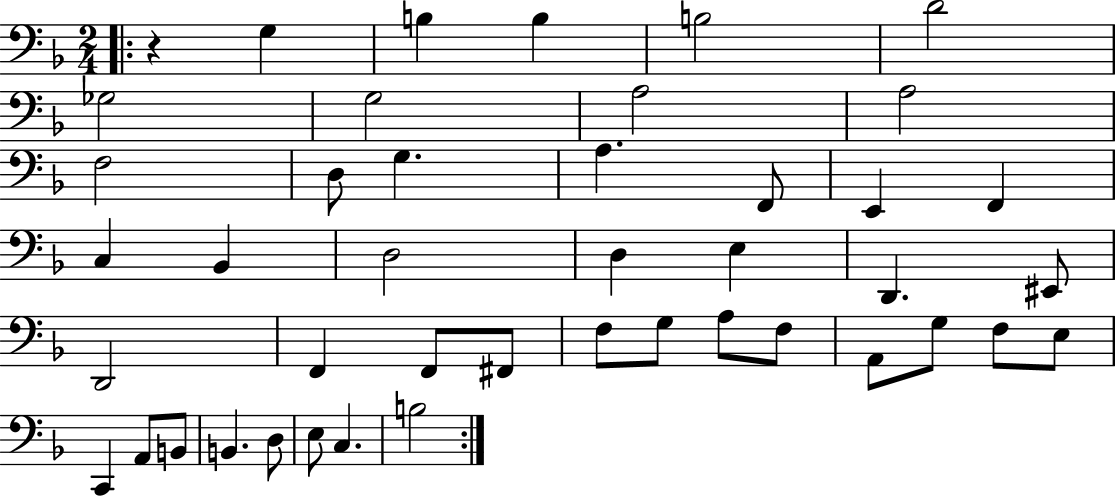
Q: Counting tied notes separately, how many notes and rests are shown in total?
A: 44